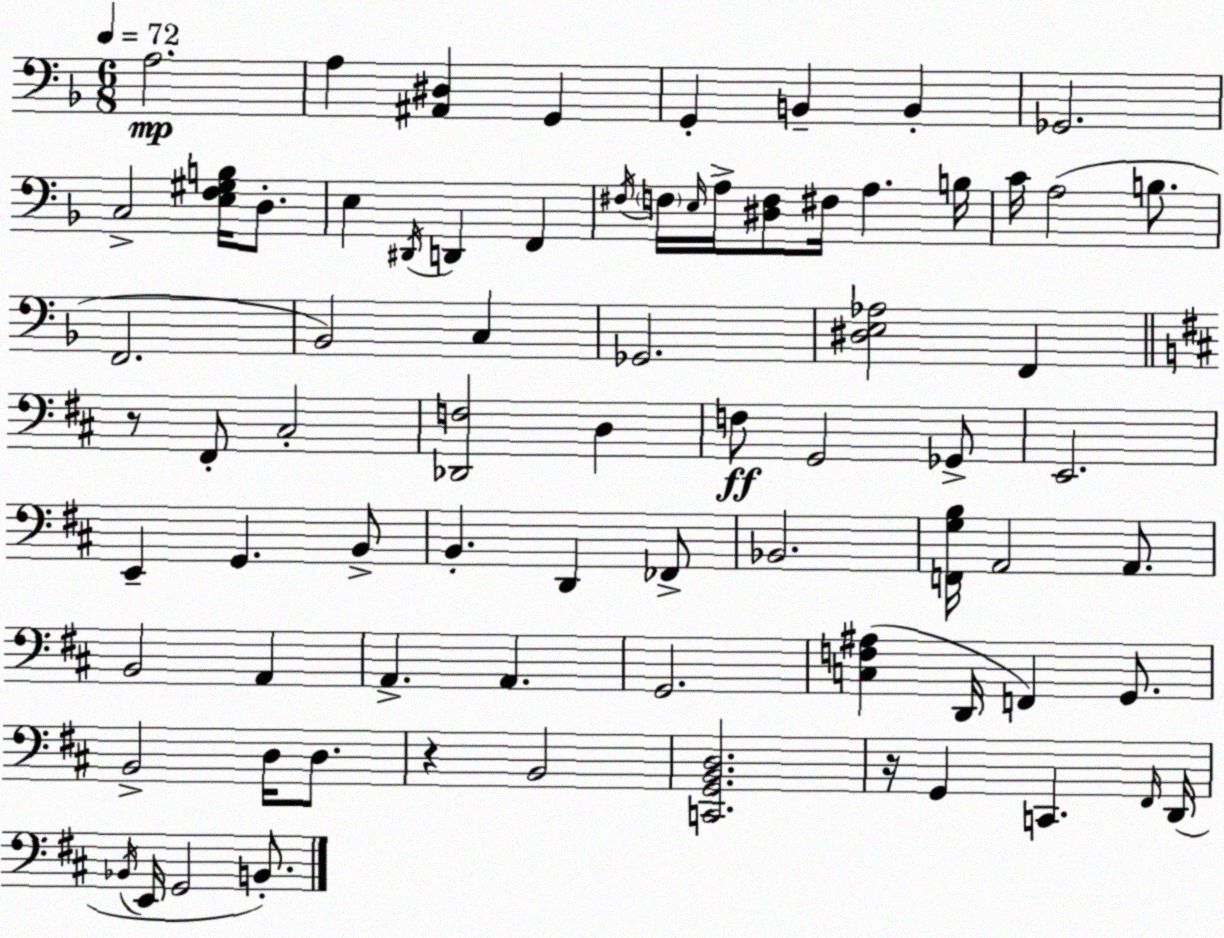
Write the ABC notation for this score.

X:1
T:
M:6/8
L:1/8
Q:1/4=72
K:F clef=bass
!mp!A,6 | A,2 [^A,,^D,]2 G,,2 | .G,,2 !tenuto!=B,,2 .=B,,2 | _G,,6 |
!accent!C,4 [E,F,^G,=B,]/2 .D,3/2 | E,2 {/^D,,/2} =D,,2 F,,2 | {/^F,/2} =F,/2 {E,/2} !accent!A,/2 [^D,=F,] ^F,/2 A,3 =B,/2 | C/2 (A,4 =B,3/2 |
F,,6 | B,,4) C,2 | _G,,6 | [^D,E,_A,]4 F,,2 ||
K:D clef=bass
z .F,, .C,4 | [_D,,=F,]4 =D,2 | !ff!=F, G,,4 !accent!_G,, | E,,6 |
!tenuto!E,,2 G,,3 !accent!B,, | .B,,3 D,,2 !accent!_F,, | _B,,6 | [=F,,G,B,]/2 A,,4 A,,3/2 |
B,,4 A,,2 | !accent!A,,3 A,,3 | G,,6 | ([=C,=F,^A,]2 D,,/2 =F,,2) G,,3/2 |
!accent!B,,4 D,/2 D,3/2 | z2 B,,4 | [=C,,G,,B,,D,]6 | z/2 G,,2 =C,,3 {F,,/2} (D,,/2 |
{/_B,,/2} E,,/2 G,,4 .=B,,3/2) |]